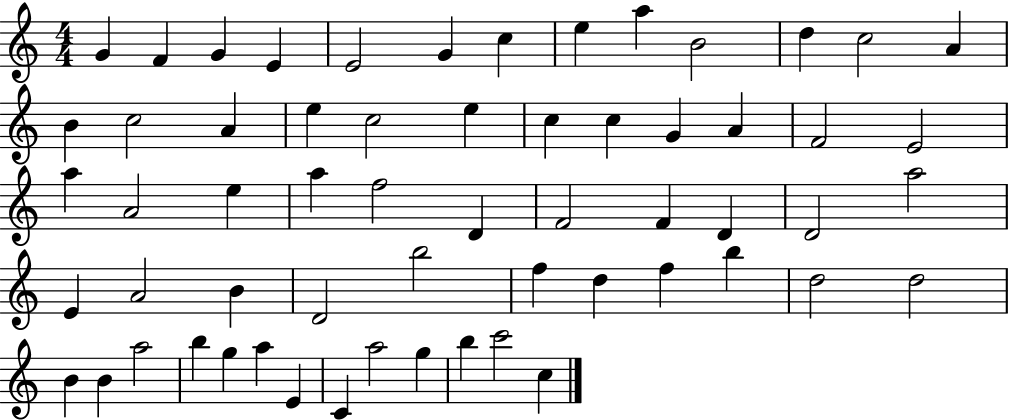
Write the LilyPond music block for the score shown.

{
  \clef treble
  \numericTimeSignature
  \time 4/4
  \key c \major
  g'4 f'4 g'4 e'4 | e'2 g'4 c''4 | e''4 a''4 b'2 | d''4 c''2 a'4 | \break b'4 c''2 a'4 | e''4 c''2 e''4 | c''4 c''4 g'4 a'4 | f'2 e'2 | \break a''4 a'2 e''4 | a''4 f''2 d'4 | f'2 f'4 d'4 | d'2 a''2 | \break e'4 a'2 b'4 | d'2 b''2 | f''4 d''4 f''4 b''4 | d''2 d''2 | \break b'4 b'4 a''2 | b''4 g''4 a''4 e'4 | c'4 a''2 g''4 | b''4 c'''2 c''4 | \break \bar "|."
}